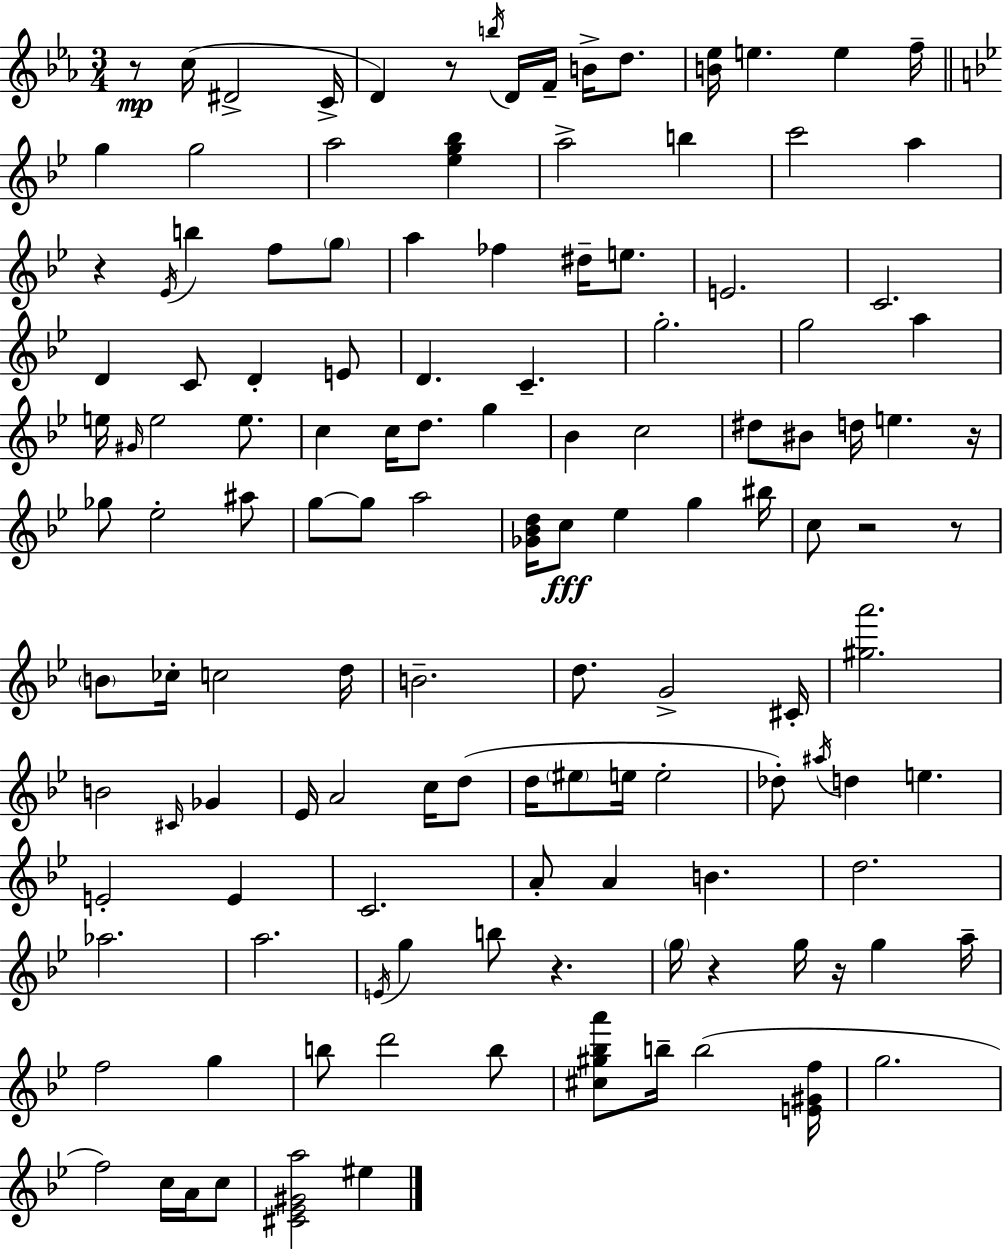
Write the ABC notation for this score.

X:1
T:
M:3/4
L:1/8
K:Cm
!mp!z (c/2 !accent!^D4 !accent!C/2 | D2) z {/=b/2} D/2 !tenuto!F/2 !accent!=B/2 d3/2 | [=Be]/2 =e3 =e2 !tenuto!f/2 ||
K:Gm
g2 g4 | a4 [egb]2 | !accent!a4 =b2 | c'4 a2 |
z2 {/E/2} =b2 f g | a2 _f2 !tenuto!^d/2 =e3/2 | =E6 | C6 |
D2 C .D2 =E | D3 !tenuto!C3 | .g6 | g4 a2 |
=e/2 {^G/2} =e4 =e3/2 | c2 c/2 d3/2 g2 | B2 c4 | ^d ^B =d/2 =e3 z/2 |
_g .e4 ^a | g- g a4 | [_GBd]/2 !fff!c e2 =g2 ^b/2 | c z4 z |
=B ._c/2 =c4 d/2 | !tenuto!=B6 | d3/2 !accent!G4 .^C/2 | [^ga']6 |
=B4 {^C/2} _G2 | E/2 A4 c/2 (d | d/2 ^e =e/2 .=e4 | ._d) {/^a/2} =d2 =e3 |
.=E4 =E2 | C6 | .A A2 =B3 | d6 |
_a6 | a6 | {/=E/2} g2 =b z3 | g/2 z2 g/2 z/2 g2 !tenuto!a/2 |
f4 g2 | =b d'4 =b | [^c^gba'] !tenuto!=b/2 (=b4 [=E^Gf]/2 | g6 |
f4) c/2 A/2 c | [^CE^Ga]4 ^e2 |]